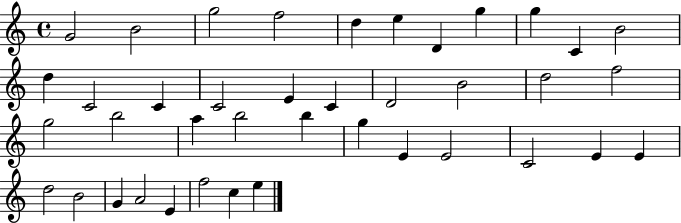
{
  \clef treble
  \time 4/4
  \defaultTimeSignature
  \key c \major
  g'2 b'2 | g''2 f''2 | d''4 e''4 d'4 g''4 | g''4 c'4 b'2 | \break d''4 c'2 c'4 | c'2 e'4 c'4 | d'2 b'2 | d''2 f''2 | \break g''2 b''2 | a''4 b''2 b''4 | g''4 e'4 e'2 | c'2 e'4 e'4 | \break d''2 b'2 | g'4 a'2 e'4 | f''2 c''4 e''4 | \bar "|."
}